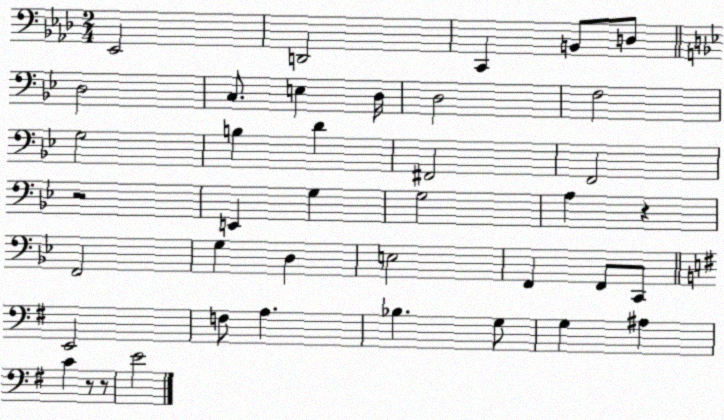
X:1
T:
M:2/4
L:1/8
K:Ab clef=bass
E,,4 | =D,,4 | C,,2 =B,, =D, ||
K:Bb clef=bass
D,4 | C,3/2 =E,2 D,/2 | D,4 | F,4 |
G,4 | =B,2 D2 | ^F,,4 | F,,4 |
z4 | =E,,2 G,2 | G,4 | A,2 z2 |
F,,4 | G,2 D,2 | =E,4 | F,,2 F,, C,, ||
K:G clef=bass
E,,4 | =F, A,3 | _B,3 G, | G,2 ^A,2 |
C2 z z | E4 |]